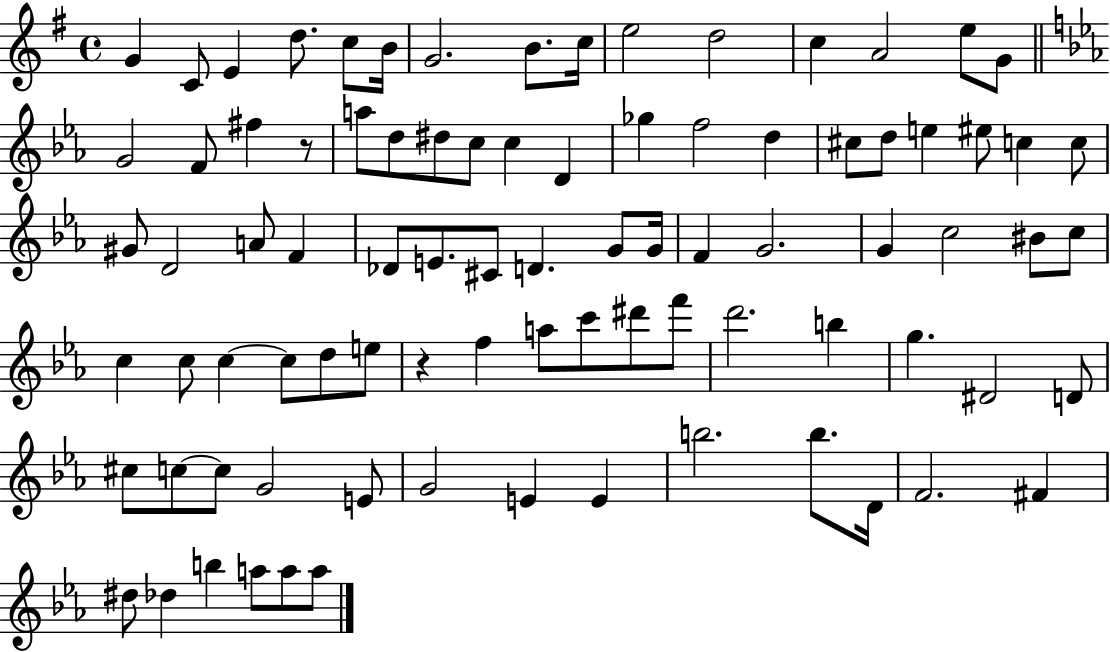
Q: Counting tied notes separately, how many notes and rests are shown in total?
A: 86